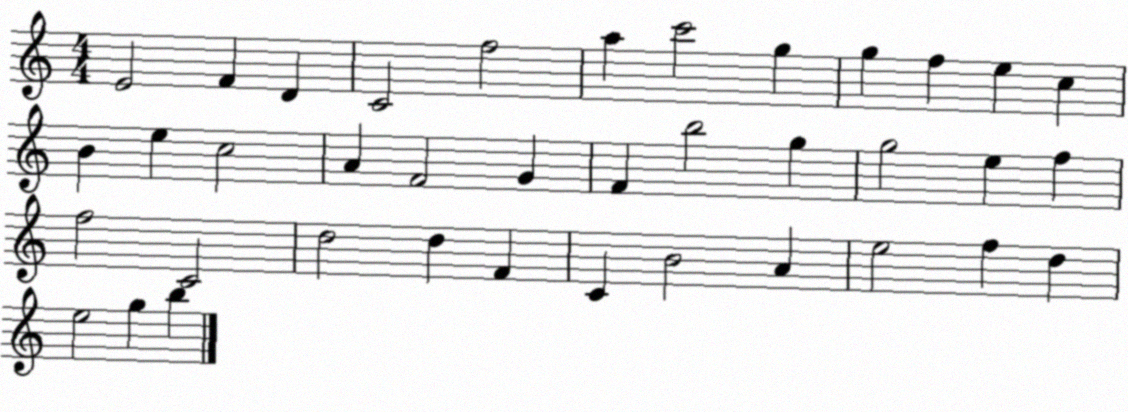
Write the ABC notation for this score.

X:1
T:
M:4/4
L:1/8
K:C
E4 F2 D2 | C4 f4 | a2 c'4 g2 | g2 f2 e2 c2 |
B2 e2 c4 | A2 F4 G2 | F2 b4 g2 | g4 e2 f2 |
f4 C4 | d4 d2 F2 | C2 B4 A2 | e4 f2 d2 |
e4 g2 b2 |]